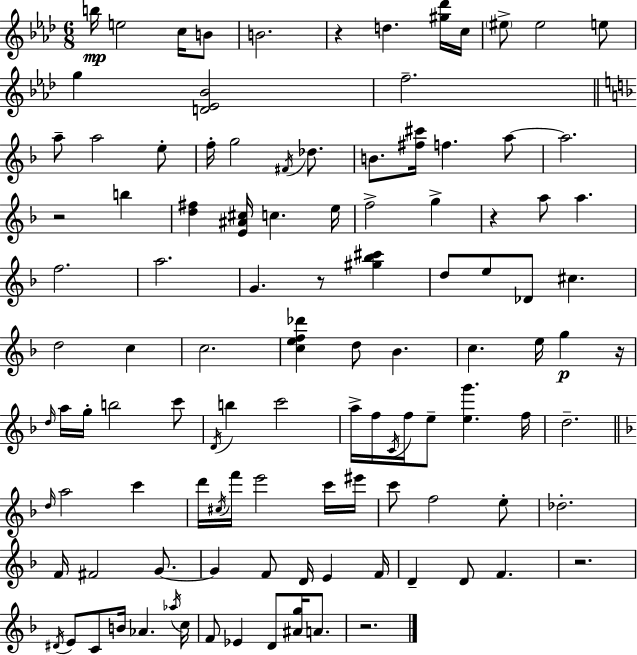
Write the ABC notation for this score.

X:1
T:
M:6/8
L:1/8
K:Fm
!mp!=b/2 =e4 c/2 =B | =B6 | z2 =d3 [^g_d']/2 c/2 | !accent!^e ^e4 =e |
g2 [=DEB]4 | !tenuto!f6 ||
K:Dm
!tenuto!a a4 .e | .f/2 g4 {/^F/2} _d3/2 | =B3/2 [^f^c']/2 =f3 a- | a6 |
z4 =b2 | [d^f]2 [E^A^c]/2 =c3 e/2 | !accent!f4 !accent!g2 | z2 a a3 |
f6 | a6 | G3 z [^gb^c']2 | d e _D ^c3 |
d4 c2 | c6 | [cef_d']2 =d B3 | c3 e/2 !p!g2 z/2 |
{d/2} a/2 .g/2 =b4 c' | {/D/2} =b2 c'4 | !accent!a/2 f/2 {/C/2} f/2 !tenuto!e [eg']3 f/2 | !tenuto!d6 ||
K:F
{d/2} a4 c'2 | d'/2 {/^c/2} f'/2 e'4 =c'/2 ^e'/2 | c' f4 .e | ._d6 |
F/2 ^F4 G3/2- | G2 F D/2 E2 F/2 | !tenuto!D2 D F3 | z6 |
{/^D/2} E C =B/2 _A3 {/_a/2} c/2 | F _E2 D [^Ag]/2 =A3/2 | z6 |]